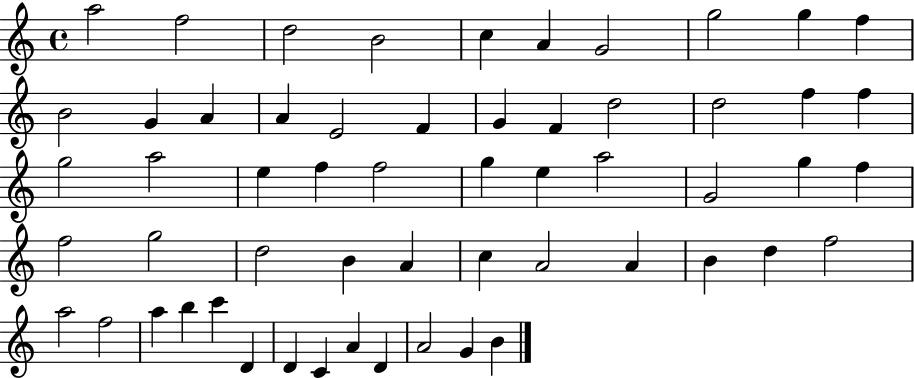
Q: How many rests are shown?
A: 0